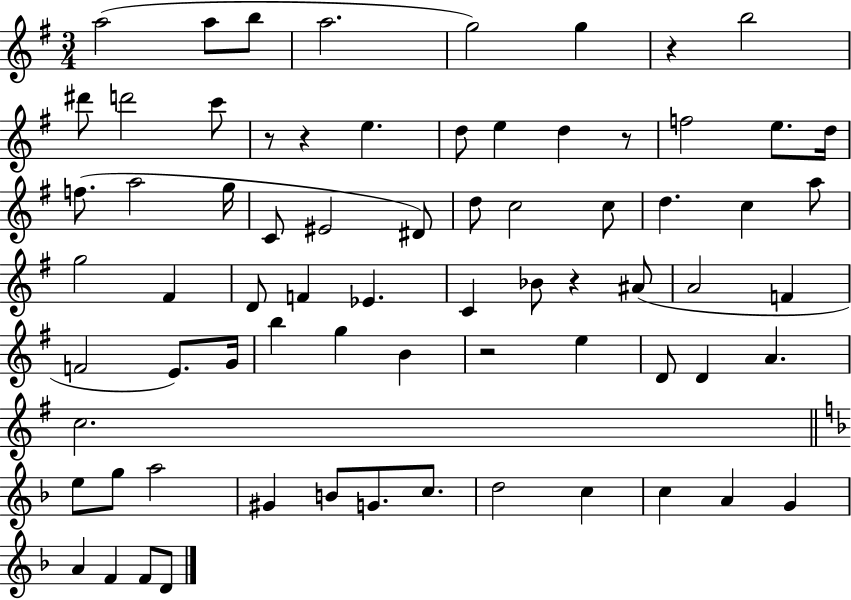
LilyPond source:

{
  \clef treble
  \numericTimeSignature
  \time 3/4
  \key g \major
  a''2( a''8 b''8 | a''2. | g''2) g''4 | r4 b''2 | \break dis'''8 d'''2 c'''8 | r8 r4 e''4. | d''8 e''4 d''4 r8 | f''2 e''8. d''16 | \break f''8.( a''2 g''16 | c'8 eis'2 dis'8) | d''8 c''2 c''8 | d''4. c''4 a''8 | \break g''2 fis'4 | d'8 f'4 ees'4. | c'4 bes'8 r4 ais'8( | a'2 f'4 | \break f'2 e'8.) g'16 | b''4 g''4 b'4 | r2 e''4 | d'8 d'4 a'4. | \break c''2. | \bar "||" \break \key f \major e''8 g''8 a''2 | gis'4 b'8 g'8. c''8. | d''2 c''4 | c''4 a'4 g'4 | \break a'4 f'4 f'8 d'8 | \bar "|."
}